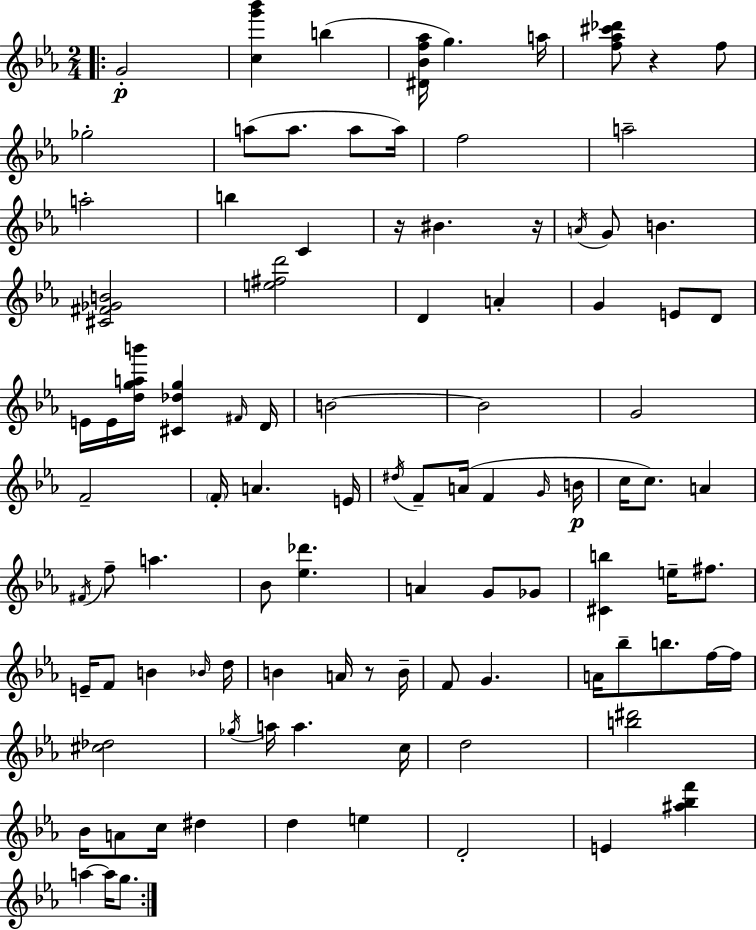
G4/h [C5,G6,Bb6]/q B5/q [D#4,Bb4,F5,Ab5]/s G5/q. A5/s [F5,Ab5,C#6,Db6]/e R/q F5/e Gb5/h A5/e A5/e. A5/e A5/s F5/h A5/h A5/h B5/q C4/q R/s B#4/q. R/s {A4/s} G4/e B4/q. [C#4,F#4,Gb4,B4]/h [E5,F#5,D6]/h D4/q A4/q G4/q E4/e D4/e E4/s E4/s [D5,G5,A5,B6]/s [C#4,Db5,G5]/q {F#4/s} D4/s B4/h B4/h G4/h F4/h F4/s A4/q. E4/s {D#5/s} F4/e A4/s F4/q {G4/s} B4/s C5/s C5/e. A4/q {F#4/s} F5/e A5/q. Bb4/e [Eb5,Db6]/q. A4/q G4/e Gb4/e [C#4,B5]/q E5/s F#5/e. E4/s F4/e B4/q {Bb4/s} D5/s B4/q A4/s R/e B4/s F4/e G4/q. A4/s Bb5/e B5/e. F5/s F5/s [C#5,Db5]/h {Gb5/s} A5/s A5/q. C5/s D5/h [B5,D#6]/h Bb4/s A4/e C5/s D#5/q D5/q E5/q D4/h E4/q [A#5,Bb5,F6]/q A5/q A5/s G5/e.